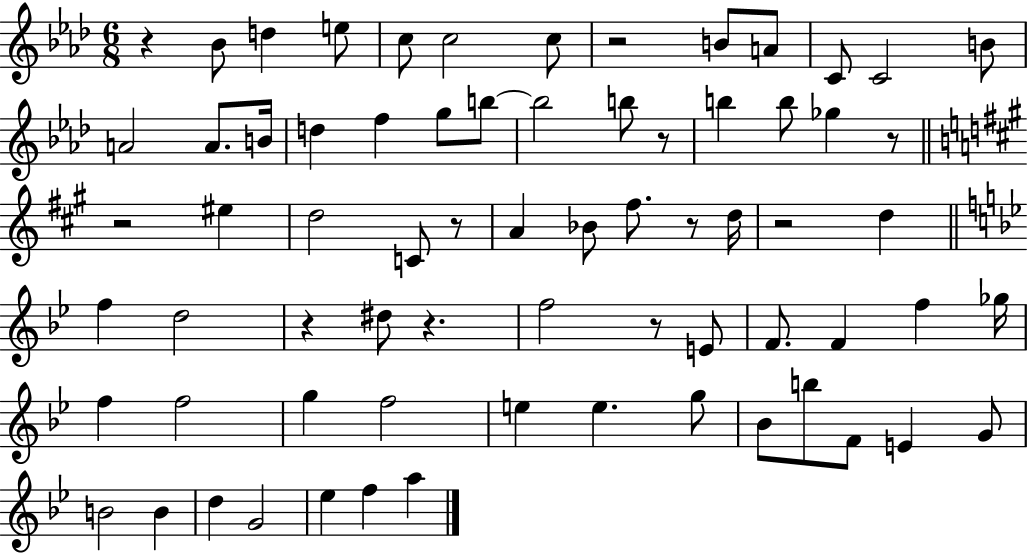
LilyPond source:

{
  \clef treble
  \numericTimeSignature
  \time 6/8
  \key aes \major
  r4 bes'8 d''4 e''8 | c''8 c''2 c''8 | r2 b'8 a'8 | c'8 c'2 b'8 | \break a'2 a'8. b'16 | d''4 f''4 g''8 b''8~ | b''2 b''8 r8 | b''4 b''8 ges''4 r8 | \break \bar "||" \break \key a \major r2 eis''4 | d''2 c'8 r8 | a'4 bes'8 fis''8. r8 d''16 | r2 d''4 | \break \bar "||" \break \key g \minor f''4 d''2 | r4 dis''8 r4. | f''2 r8 e'8 | f'8. f'4 f''4 ges''16 | \break f''4 f''2 | g''4 f''2 | e''4 e''4. g''8 | bes'8 b''8 f'8 e'4 g'8 | \break b'2 b'4 | d''4 g'2 | ees''4 f''4 a''4 | \bar "|."
}